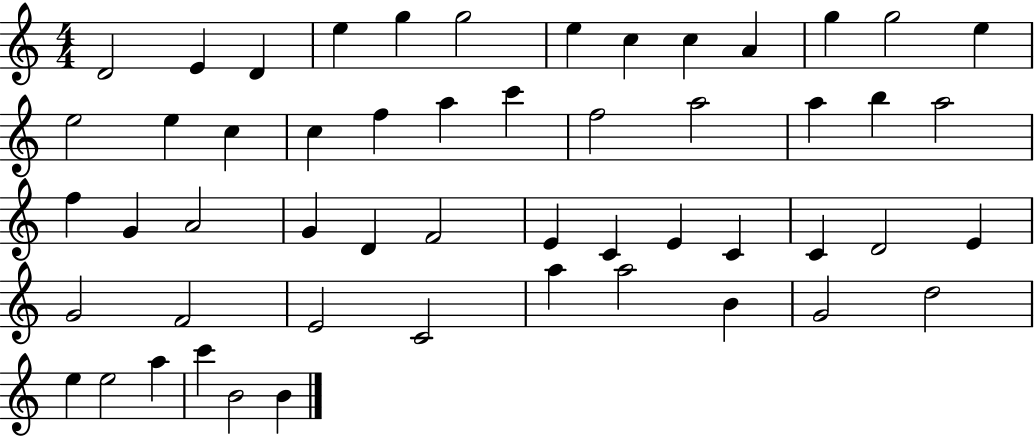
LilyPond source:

{
  \clef treble
  \numericTimeSignature
  \time 4/4
  \key c \major
  d'2 e'4 d'4 | e''4 g''4 g''2 | e''4 c''4 c''4 a'4 | g''4 g''2 e''4 | \break e''2 e''4 c''4 | c''4 f''4 a''4 c'''4 | f''2 a''2 | a''4 b''4 a''2 | \break f''4 g'4 a'2 | g'4 d'4 f'2 | e'4 c'4 e'4 c'4 | c'4 d'2 e'4 | \break g'2 f'2 | e'2 c'2 | a''4 a''2 b'4 | g'2 d''2 | \break e''4 e''2 a''4 | c'''4 b'2 b'4 | \bar "|."
}